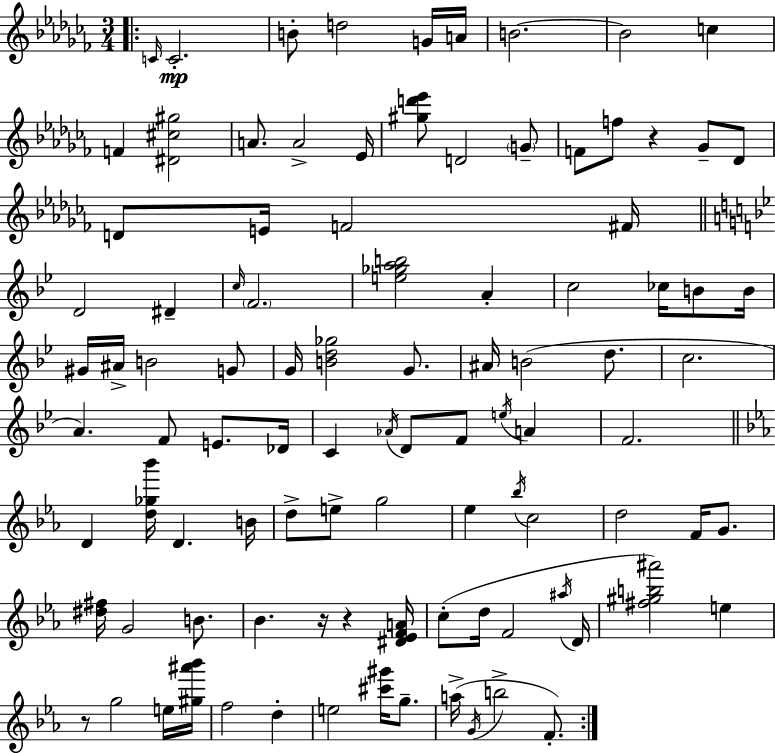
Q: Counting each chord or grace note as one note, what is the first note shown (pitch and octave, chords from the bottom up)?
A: C4